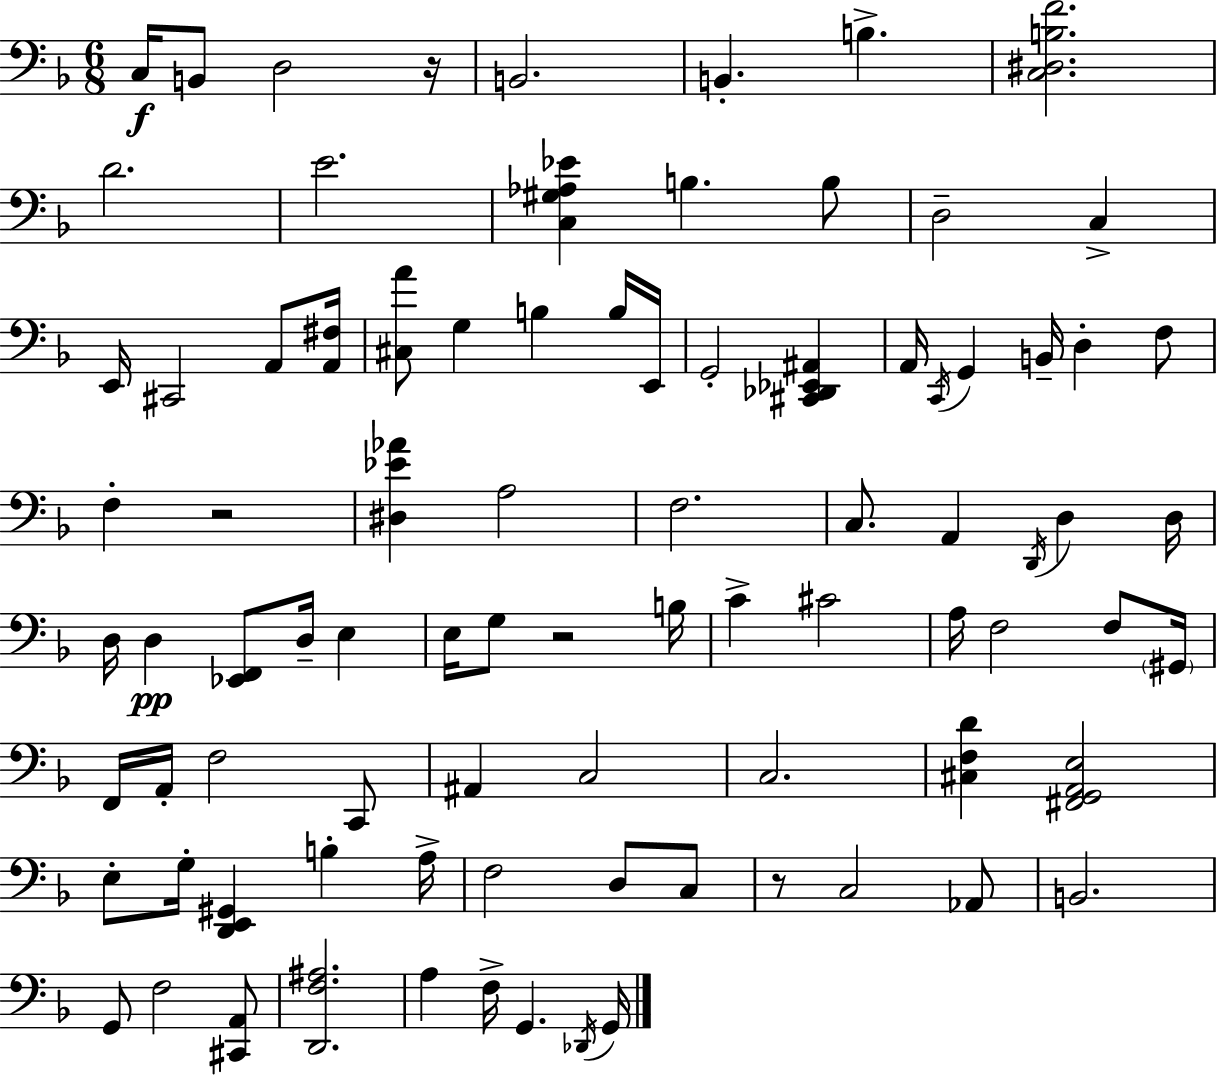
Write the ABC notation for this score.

X:1
T:
M:6/8
L:1/8
K:F clef=bass
!f!C,/2 =B,, D,4 z/2 | =B,,6 | .=B,,3 !accent!=B,3 | [C,^D,=B,F]6 |
D6 | E6 | [C,^G,_A,_E]2 =B,3 =B, | !tenuto!D,4 !accent!C,2 |
E,,/2 ^C,,4 A,, [A,,^F,]/2 | [^C,A] G,2 =B,2 =B,/2 E,,/2 | .G,,4 [^C,,_D,,_E,,^A,,]2 | A,,/2 {/C,,/2} G,,2 !tenuto!=B,,/2 .D,2 F, |
.F,2 z4 | [^D,_E_A]2 =A,4 | F,6 | C,3/2 A,,2 {/D,,/2} D,2 D,/2 |
D,/2 !pp!D,2 [_E,,F,,] !tenuto!D,/2 =E,2 | E,/2 G, z4 =B,/2 | !accent!C2 ^C4 | A,/2 F,4 F, ^G,,/2 |
F,,/2 .A,,/2 F,4 C,, | ^A,,2 C,4 | C,6 | [^C,F,D]2 [^F,,G,,A,,E,]4 |
.E, .G,/2 [D,,E,,^G,,]2 .=B,2 !accent!A,/2 | F,4 D, C, | z C,4 _A,, | =B,,6 |
G,, F,4 [^C,,A,,] | [D,,F,^A,]6 | A,2 !accent!F,/2 G,,3 {/_D,,/2} G,,/2 |]